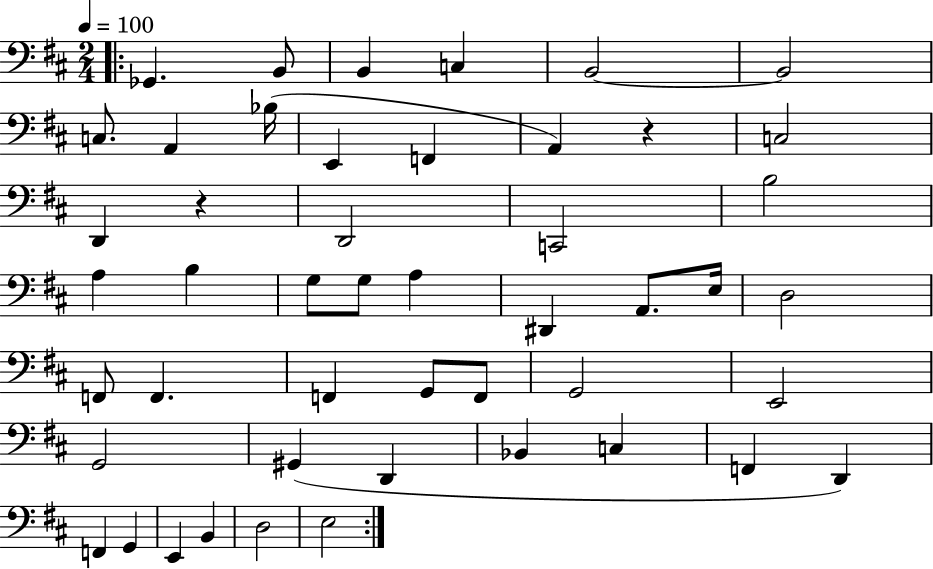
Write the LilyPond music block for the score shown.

{
  \clef bass
  \numericTimeSignature
  \time 2/4
  \key d \major
  \tempo 4 = 100
  \repeat volta 2 { \bar ".|:" ges,4. b,8 | b,4 c4 | b,2~ | b,2 | \break c8. a,4 bes16( | e,4 f,4 | a,4) r4 | c2 | \break d,4 r4 | d,2 | c,2 | b2 | \break a4 b4 | g8 g8 a4 | dis,4 a,8. e16 | d2 | \break f,8 f,4. | f,4 g,8 f,8 | g,2 | e,2 | \break g,2 | gis,4( d,4 | bes,4 c4 | f,4 d,4) | \break f,4 g,4 | e,4 b,4 | d2 | e2 | \break }
}